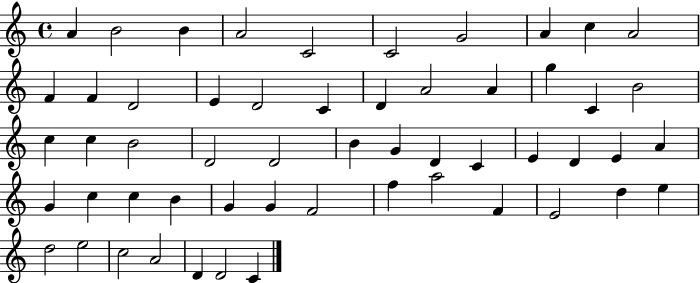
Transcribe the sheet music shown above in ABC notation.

X:1
T:
M:C
L:1/8
K:C
A2 B4 B2 | A4 C4 | C4 G4 | A2 c2 A4 |
F2 F2 D4 | E2 D4 C2 | D2 A4 A2 | g2 C2 B4 |
c2 c2 B4 | D4 D4 | B2 G2 D2 C2 | E2 D2 E2 A2 |
G2 c2 c2 B2 | G2 G2 F4 | f2 a4 F2 | E4 d2 e2 |
d4 e4 | c4 A4 | D2 D4 C2 |]